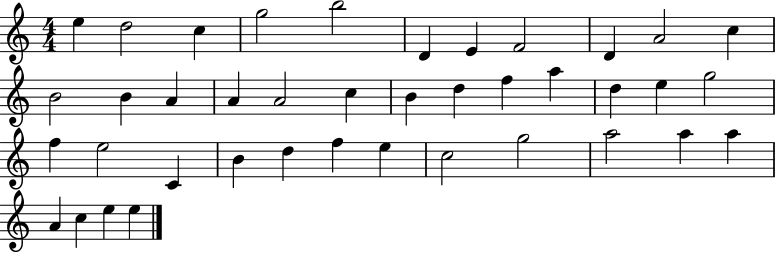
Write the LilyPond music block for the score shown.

{
  \clef treble
  \numericTimeSignature
  \time 4/4
  \key c \major
  e''4 d''2 c''4 | g''2 b''2 | d'4 e'4 f'2 | d'4 a'2 c''4 | \break b'2 b'4 a'4 | a'4 a'2 c''4 | b'4 d''4 f''4 a''4 | d''4 e''4 g''2 | \break f''4 e''2 c'4 | b'4 d''4 f''4 e''4 | c''2 g''2 | a''2 a''4 a''4 | \break a'4 c''4 e''4 e''4 | \bar "|."
}